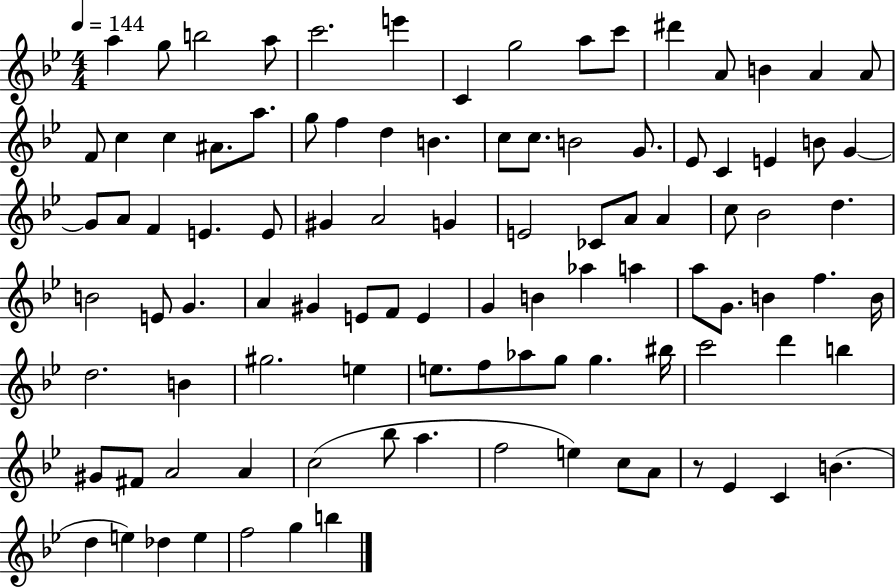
{
  \clef treble
  \numericTimeSignature
  \time 4/4
  \key bes \major
  \tempo 4 = 144
  a''4 g''8 b''2 a''8 | c'''2. e'''4 | c'4 g''2 a''8 c'''8 | dis'''4 a'8 b'4 a'4 a'8 | \break f'8 c''4 c''4 ais'8. a''8. | g''8 f''4 d''4 b'4. | c''8 c''8. b'2 g'8. | ees'8 c'4 e'4 b'8 g'4~ | \break g'8 a'8 f'4 e'4. e'8 | gis'4 a'2 g'4 | e'2 ces'8 a'8 a'4 | c''8 bes'2 d''4. | \break b'2 e'8 g'4. | a'4 gis'4 e'8 f'8 e'4 | g'4 b'4 aes''4 a''4 | a''8 g'8. b'4 f''4. b'16 | \break d''2. b'4 | gis''2. e''4 | e''8. f''8 aes''8 g''8 g''4. bis''16 | c'''2 d'''4 b''4 | \break gis'8 fis'8 a'2 a'4 | c''2( bes''8 a''4. | f''2 e''4) c''8 a'8 | r8 ees'4 c'4 b'4.( | \break d''4 e''4) des''4 e''4 | f''2 g''4 b''4 | \bar "|."
}